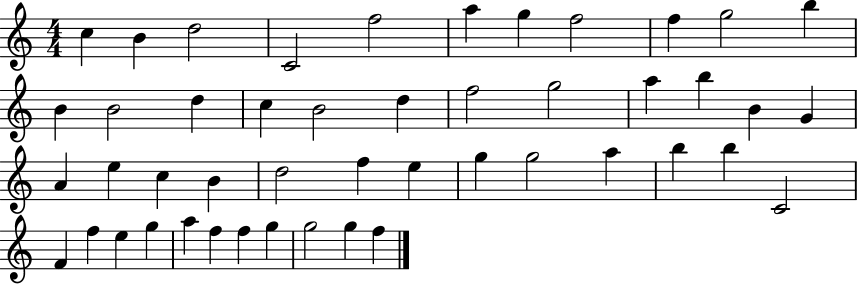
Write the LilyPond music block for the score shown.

{
  \clef treble
  \numericTimeSignature
  \time 4/4
  \key c \major
  c''4 b'4 d''2 | c'2 f''2 | a''4 g''4 f''2 | f''4 g''2 b''4 | \break b'4 b'2 d''4 | c''4 b'2 d''4 | f''2 g''2 | a''4 b''4 b'4 g'4 | \break a'4 e''4 c''4 b'4 | d''2 f''4 e''4 | g''4 g''2 a''4 | b''4 b''4 c'2 | \break f'4 f''4 e''4 g''4 | a''4 f''4 f''4 g''4 | g''2 g''4 f''4 | \bar "|."
}